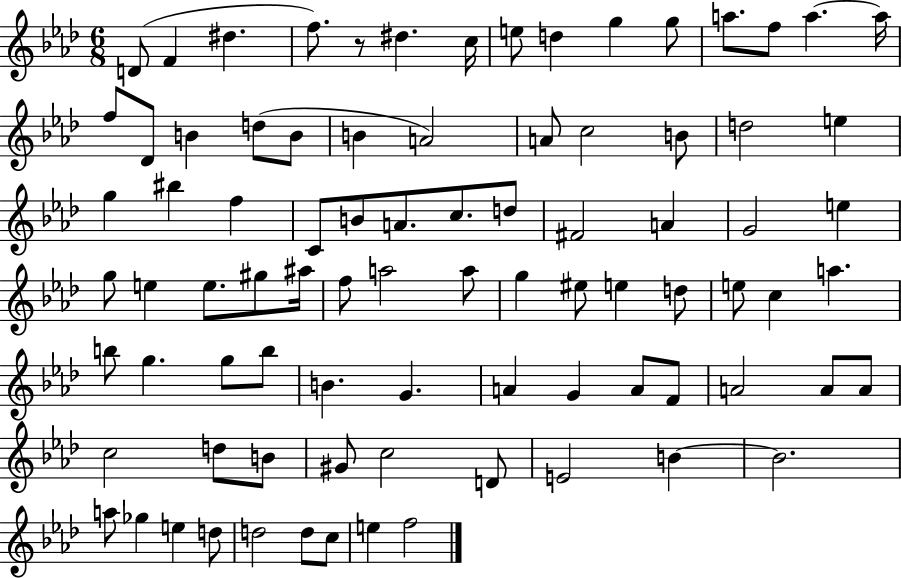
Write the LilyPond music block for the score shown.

{
  \clef treble
  \numericTimeSignature
  \time 6/8
  \key aes \major
  d'8( f'4 dis''4. | f''8.) r8 dis''4. c''16 | e''8 d''4 g''4 g''8 | a''8. f''8 a''4.~ a''16 | \break f''8 des'8 b'4 d''8( b'8 | b'4 a'2) | a'8 c''2 b'8 | d''2 e''4 | \break g''4 bis''4 f''4 | c'8 b'8 a'8. c''8. d''8 | fis'2 a'4 | g'2 e''4 | \break g''8 e''4 e''8. gis''8 ais''16 | f''8 a''2 a''8 | g''4 eis''8 e''4 d''8 | e''8 c''4 a''4. | \break b''8 g''4. g''8 b''8 | b'4. g'4. | a'4 g'4 a'8 f'8 | a'2 a'8 a'8 | \break c''2 d''8 b'8 | gis'8 c''2 d'8 | e'2 b'4~ | b'2. | \break a''8 ges''4 e''4 d''8 | d''2 d''8 c''8 | e''4 f''2 | \bar "|."
}